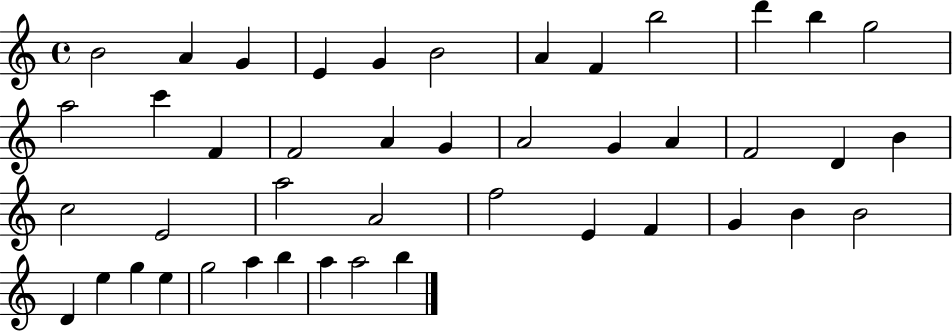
{
  \clef treble
  \time 4/4
  \defaultTimeSignature
  \key c \major
  b'2 a'4 g'4 | e'4 g'4 b'2 | a'4 f'4 b''2 | d'''4 b''4 g''2 | \break a''2 c'''4 f'4 | f'2 a'4 g'4 | a'2 g'4 a'4 | f'2 d'4 b'4 | \break c''2 e'2 | a''2 a'2 | f''2 e'4 f'4 | g'4 b'4 b'2 | \break d'4 e''4 g''4 e''4 | g''2 a''4 b''4 | a''4 a''2 b''4 | \bar "|."
}